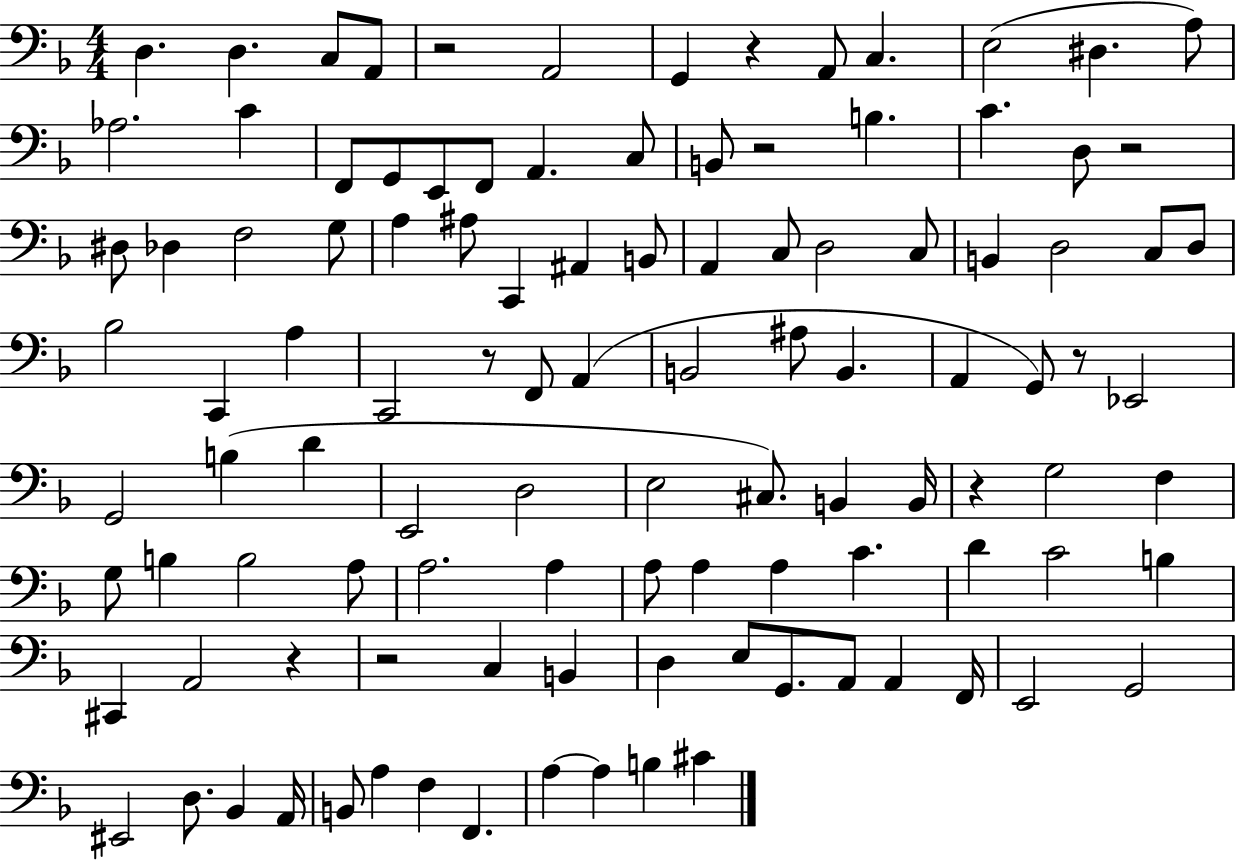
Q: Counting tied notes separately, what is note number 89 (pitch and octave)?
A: E#2